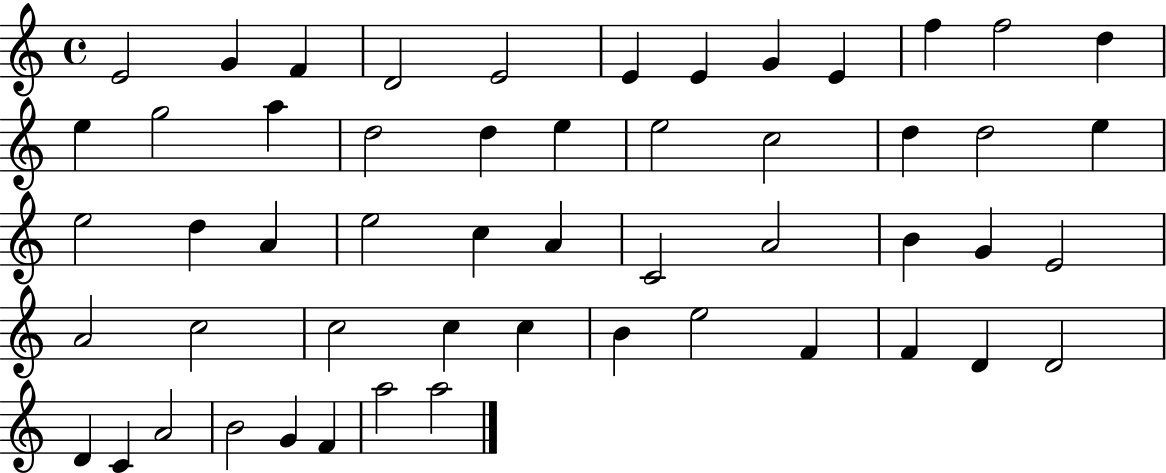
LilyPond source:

{
  \clef treble
  \time 4/4
  \defaultTimeSignature
  \key c \major
  e'2 g'4 f'4 | d'2 e'2 | e'4 e'4 g'4 e'4 | f''4 f''2 d''4 | \break e''4 g''2 a''4 | d''2 d''4 e''4 | e''2 c''2 | d''4 d''2 e''4 | \break e''2 d''4 a'4 | e''2 c''4 a'4 | c'2 a'2 | b'4 g'4 e'2 | \break a'2 c''2 | c''2 c''4 c''4 | b'4 e''2 f'4 | f'4 d'4 d'2 | \break d'4 c'4 a'2 | b'2 g'4 f'4 | a''2 a''2 | \bar "|."
}